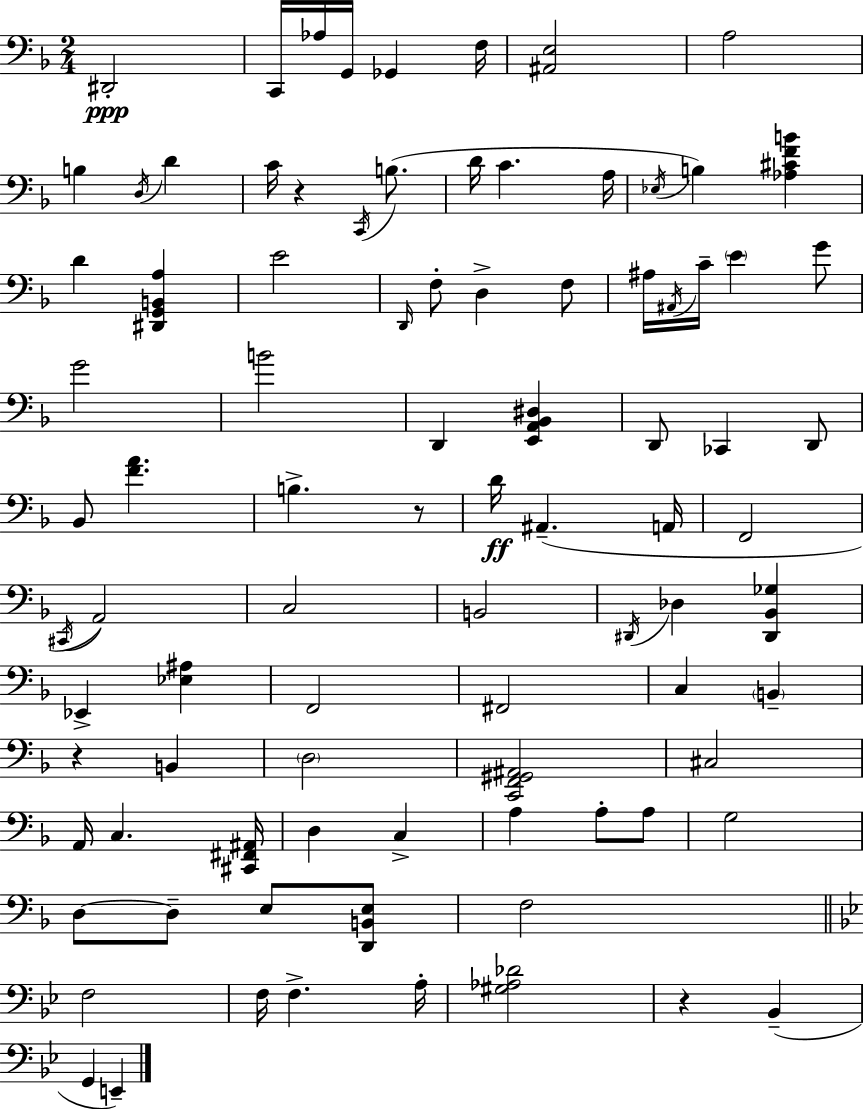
{
  \clef bass
  \numericTimeSignature
  \time 2/4
  \key d \minor
  dis,2-.\ppp | c,16 aes16 g,16 ges,4 f16 | <ais, e>2 | a2 | \break b4 \acciaccatura { d16 } d'4 | c'16 r4 \acciaccatura { c,16 } b8.( | d'16 c'4. a16 | \acciaccatura { ees16 }) b4 <aes cis' f' b'>4 | \break d'4 <dis, g, b, a>4 | e'2 | \grace { d,16 } f8-. d4-> f8 | ais16 \acciaccatura { ais,16 } c'16-- \parenthesize e'4 g'8 | \break g'2 | b'2 | d,4 <e, a, bes, dis>4 | d,8 ces,4 d,8 | \break bes,8 <f' a'>4. | b4.-> r8 | d'16\ff ais,4.--( a,16 | f,2 | \break \acciaccatura { cis,16 } a,2) | c2 | b,2 | \acciaccatura { dis,16 } des4 <dis, bes, ges>4 | \break ees,4-> <ees ais>4 | f,2 | fis,2 | c4 \parenthesize b,4-- | \break r4 b,4 | \parenthesize d2 | <c, f, gis, ais,>2 | cis2 | \break a,16 c4. <cis, fis, ais,>16 | d4 c4-> | a4 a8-. a8 | g2 | \break d8~ d8-- e8 <d, b, e>8 | f2 | \bar "||" \break \key g \minor f2 | f16 f4.-> a16-. | <gis aes des'>2 | r4 bes,4--( | \break g,4 e,4--) | \bar "|."
}